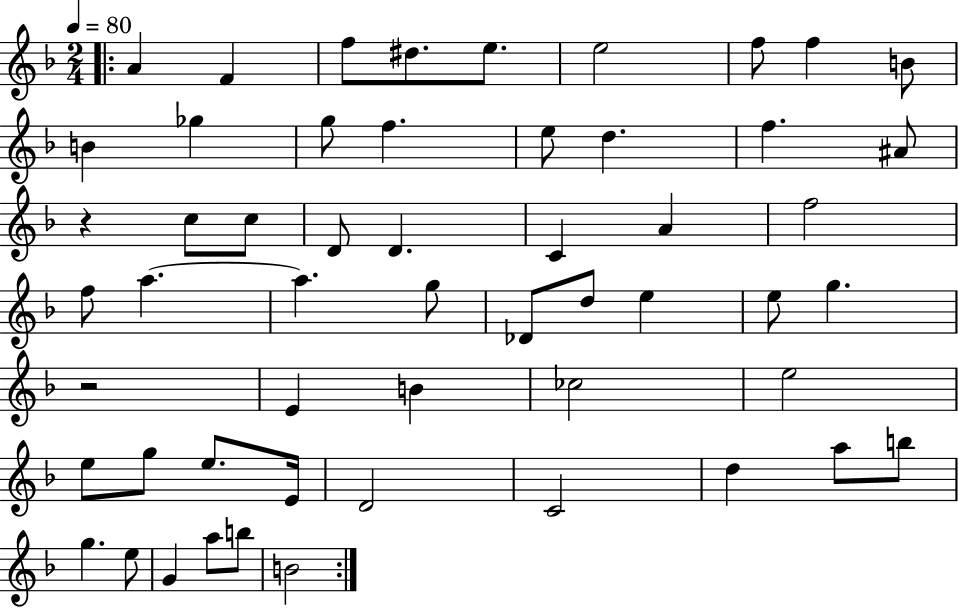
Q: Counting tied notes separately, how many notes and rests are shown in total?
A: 54